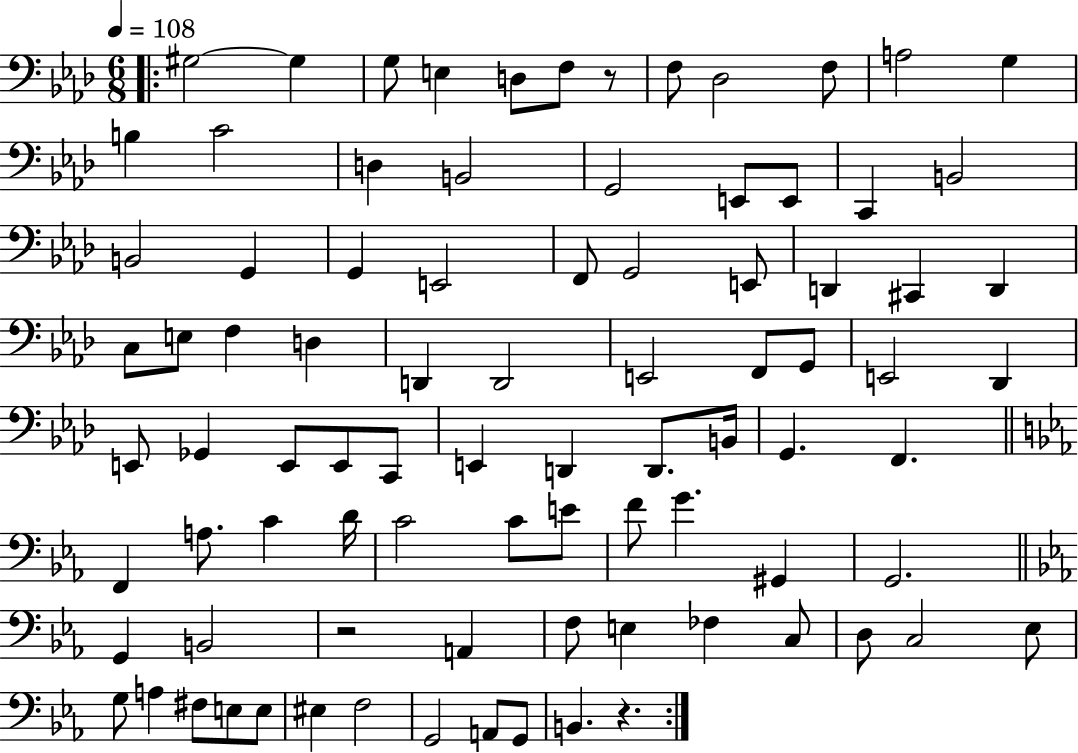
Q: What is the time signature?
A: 6/8